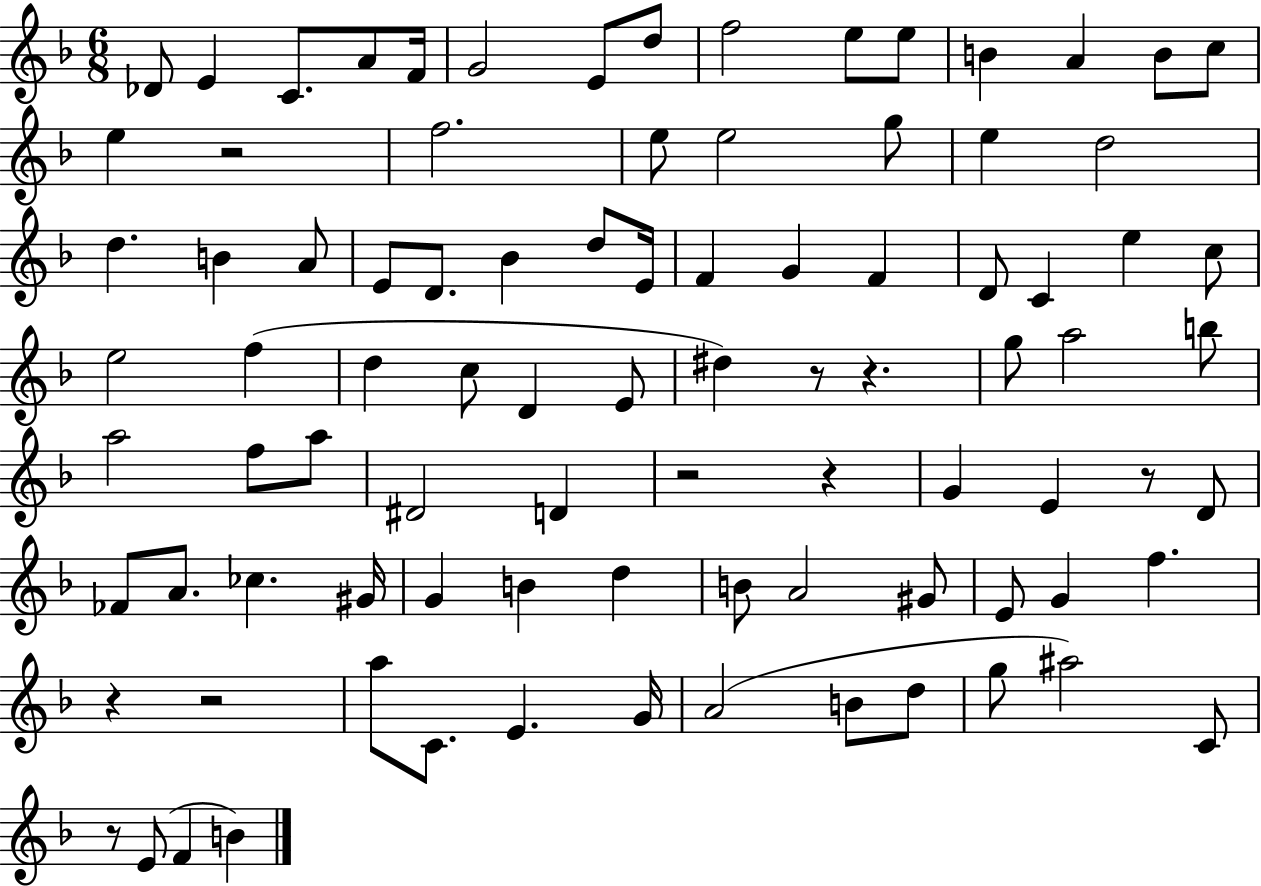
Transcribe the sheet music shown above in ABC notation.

X:1
T:
M:6/8
L:1/8
K:F
_D E2 C3/2 A F/2 | G4 E d | f4 e e | =B2 A2 =B c |
e2 z4 | f6 | e e4 g | e2 d4 |
d3 =B2 A | E D3/2 B2 d E/2 | F2 G2 F2 | D C2 e2 c |
e4 (f2 | d2 c D2 E | ^d2) z z3 | g a4 =b |
a4 f a | ^D4 =D2 | z4 z2 | G2 E2 z D |
_F A3/2 _c3 ^G/2 | G2 =B2 d2 | =B A4 ^G | E G2 f3 |
z2 z4 | a C3/2 E3 G/2 | (A4 =B d | g ^a4) C |
z (E F2 =B2) |]